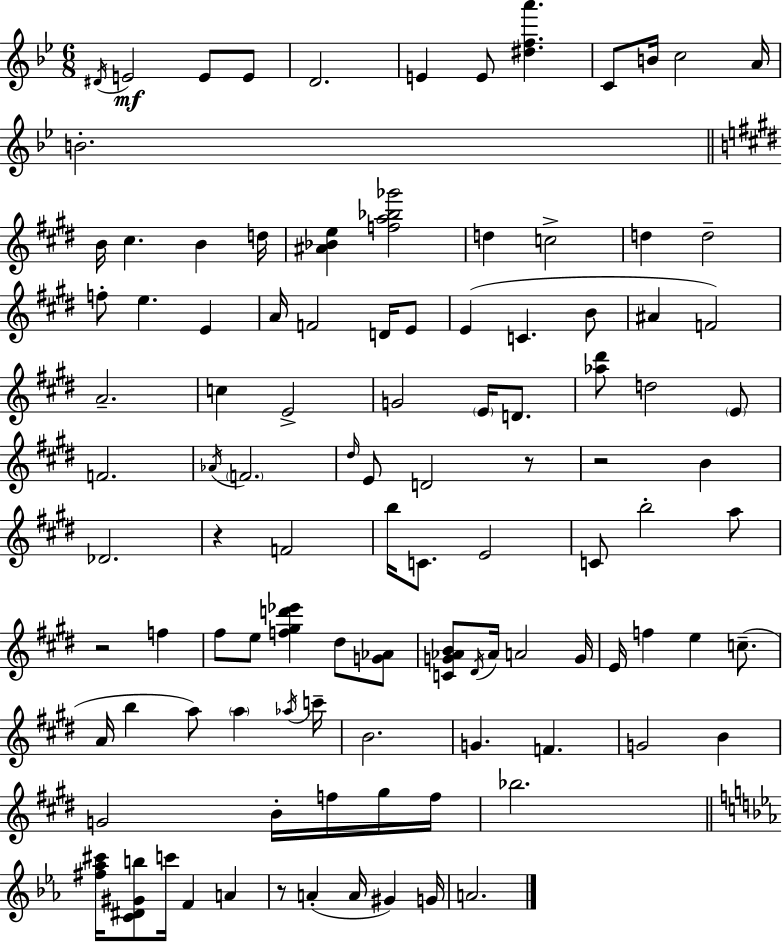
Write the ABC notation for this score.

X:1
T:
M:6/8
L:1/8
K:Gm
{/^D/2} !mf!=E4 =E =E | D6 | =E2 =E [^dfa']3 | C =B/2 c4 A/2 |
.=B6 ||
K:E
B/2 c3 B2 =d/2 | [^A_Be]2 [=f=a_b_g']4 | =d2 !accent!=c4 | =d2 !tenuto!=d4 |
.=f e3 E2 | A/2 =F4 =D/2 E | (E2 =C3 B | ^A2 =F4) |
!tenuto!A6 | =c2 !accent!E4 | =G4 E/2 =D3/2 | [_ad'] =d4 E |
=F6 | {/_A/2} =F6 | {d/2} E =D4 z | z4 B2 |
_D6 | z2 =F4 | b/2 =C3/2 E4 | =C .b4 a |
z4 =f2 | f e [=fg=d'_e']2 ^d [=G_A] | [=C=G_AB] {/D/2} _A/2 =A4 =G/2 | E/2 =f2 e2 (!tenuto!=c3/2 |
A/2 b2 a) a2 {/_a/2} !tenuto!=c'/2 | B6 | =G3 =F3 | =G4 B2 |
=G4 .B/2 =f/2 ^g/2 =f/2 | _b6 ||
K:Cm
[^fa^c']/2 [=C^D^G=b] =c'/2 =F2 =A2 | z (.=A2 =A/2 ^G2) =G/2 | =A6 |]